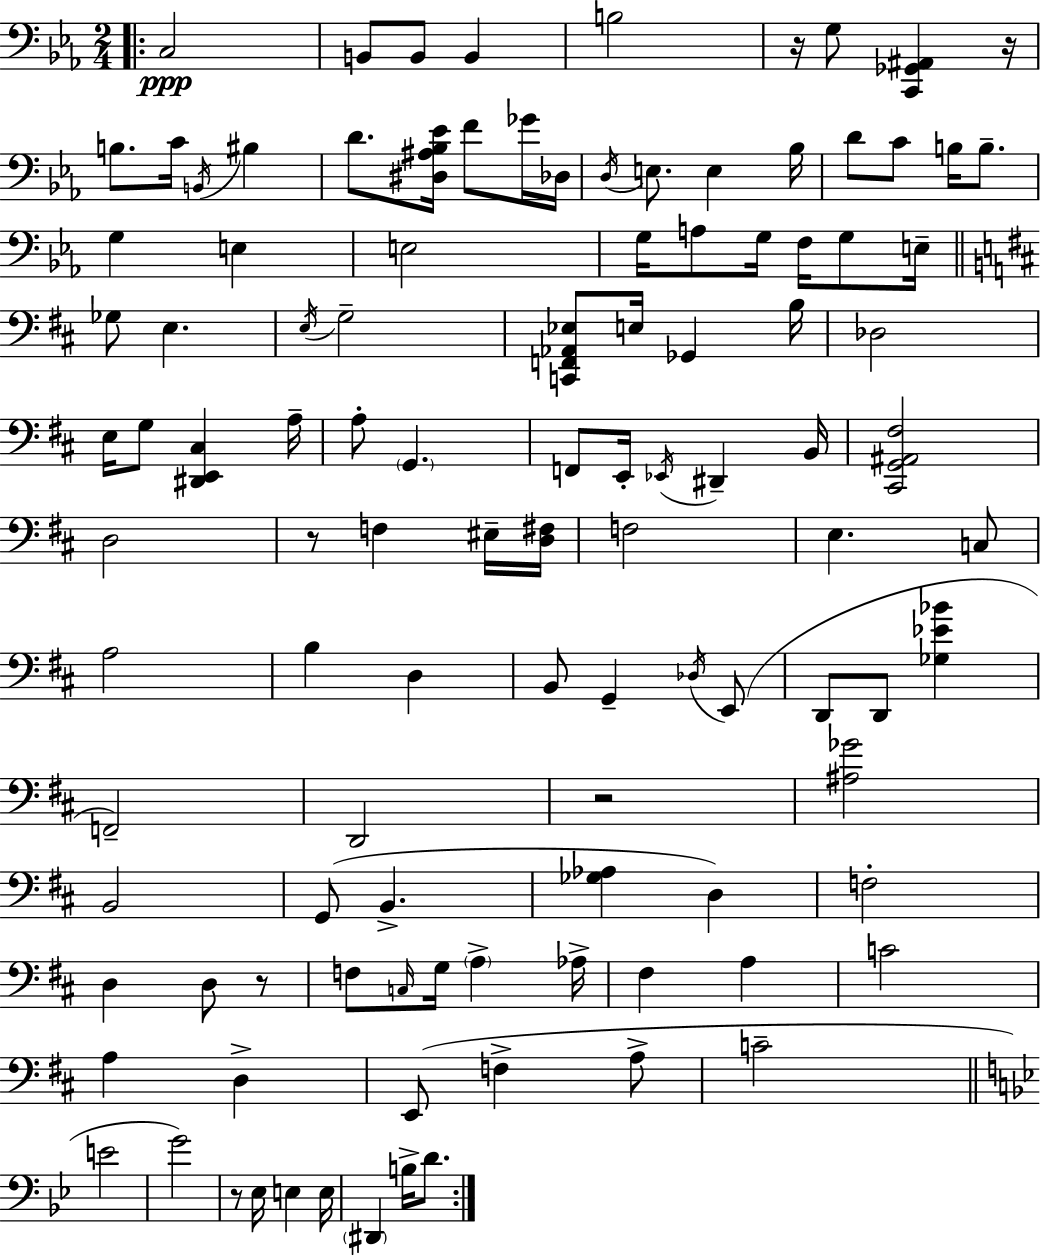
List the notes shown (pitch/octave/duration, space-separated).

C3/h B2/e B2/e B2/q B3/h R/s G3/e [C2,Gb2,A#2]/q R/s B3/e. C4/s {B2/s} B#3/q D4/e. [D#3,A#3,Bb3,Eb4]/s F4/e Gb4/s Db3/s {D3/s} E3/e. E3/q Bb3/s D4/e C4/e B3/s B3/e. G3/q E3/q E3/h G3/s A3/e G3/s F3/s G3/e E3/s Gb3/e E3/q. {E3/s} G3/h [C2,F2,Ab2,Eb3]/e E3/s Gb2/q B3/s Db3/h E3/s G3/e [D#2,E2,C#3]/q A3/s A3/e G2/q. F2/e E2/s {Eb2/s} D#2/q B2/s [C#2,G2,A#2,F#3]/h D3/h R/e F3/q E#3/s [D3,F#3]/s F3/h E3/q. C3/e A3/h B3/q D3/q B2/e G2/q {Db3/s} E2/e D2/e D2/e [Gb3,Eb4,Bb4]/q F2/h D2/h R/h [A#3,Gb4]/h B2/h G2/e B2/q. [Gb3,Ab3]/q D3/q F3/h D3/q D3/e R/e F3/e {C3/s} G3/s A3/q Ab3/s F#3/q A3/q C4/h A3/q D3/q E2/e F3/q A3/e C4/h E4/h G4/h R/e Eb3/s E3/q E3/s D#2/q B3/s D4/e.